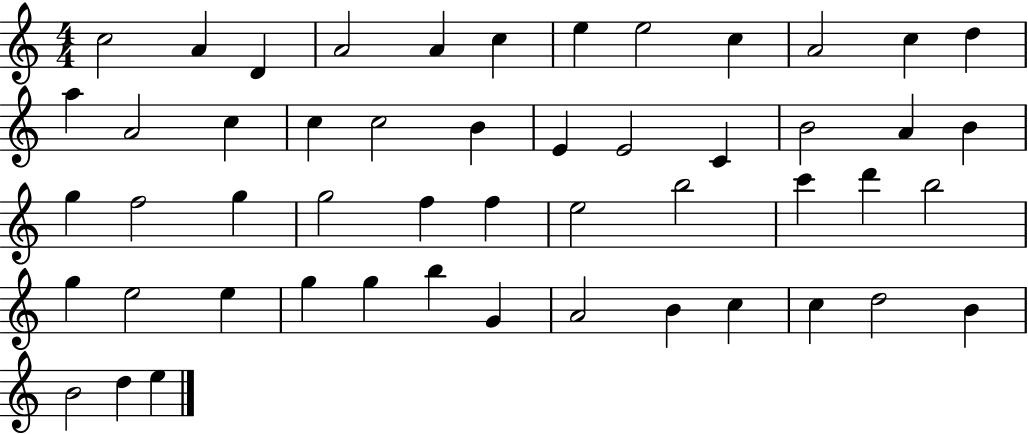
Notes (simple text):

C5/h A4/q D4/q A4/h A4/q C5/q E5/q E5/h C5/q A4/h C5/q D5/q A5/q A4/h C5/q C5/q C5/h B4/q E4/q E4/h C4/q B4/h A4/q B4/q G5/q F5/h G5/q G5/h F5/q F5/q E5/h B5/h C6/q D6/q B5/h G5/q E5/h E5/q G5/q G5/q B5/q G4/q A4/h B4/q C5/q C5/q D5/h B4/q B4/h D5/q E5/q